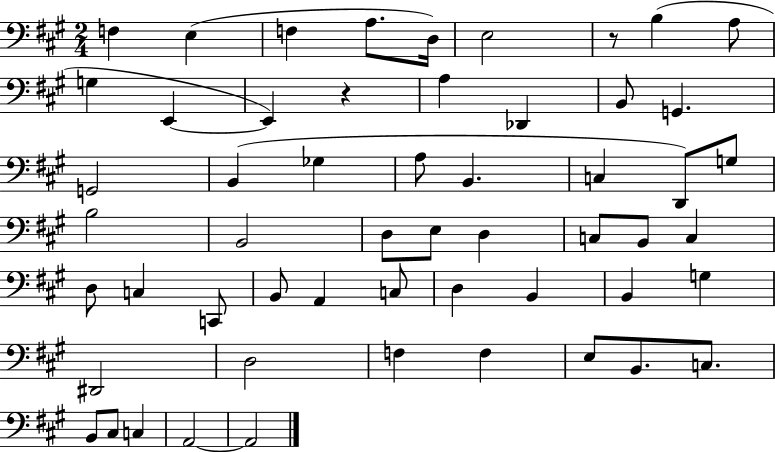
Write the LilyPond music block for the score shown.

{
  \clef bass
  \numericTimeSignature
  \time 2/4
  \key a \major
  f4 e4( | f4 a8. d16) | e2 | r8 b4( a8 | \break g4 e,4~ | e,4) r4 | a4 des,4 | b,8 g,4. | \break g,2 | b,4( ges4 | a8 b,4. | c4 d,8) g8 | \break b2 | b,2 | d8 e8 d4 | c8 b,8 c4 | \break d8 c4 c,8 | b,8 a,4 c8 | d4 b,4 | b,4 g4 | \break dis,2 | d2 | f4 f4 | e8 b,8. c8. | \break b,8 cis8 c4 | a,2~ | a,2 | \bar "|."
}